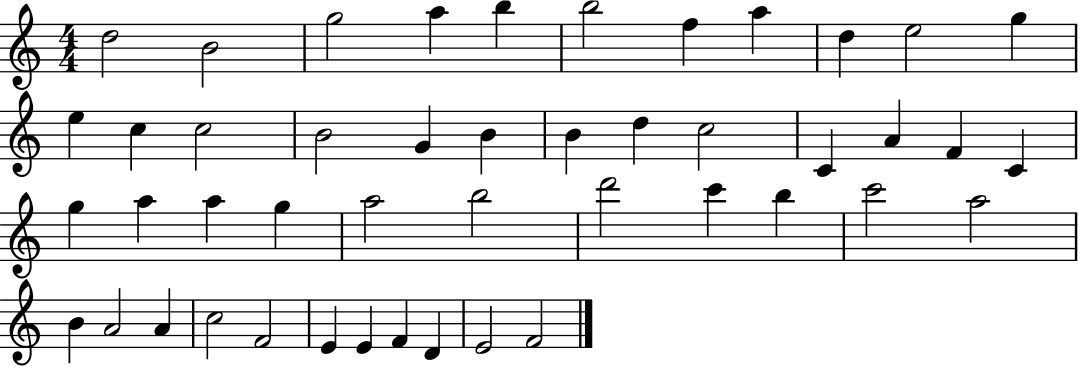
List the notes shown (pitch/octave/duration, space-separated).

D5/h B4/h G5/h A5/q B5/q B5/h F5/q A5/q D5/q E5/h G5/q E5/q C5/q C5/h B4/h G4/q B4/q B4/q D5/q C5/h C4/q A4/q F4/q C4/q G5/q A5/q A5/q G5/q A5/h B5/h D6/h C6/q B5/q C6/h A5/h B4/q A4/h A4/q C5/h F4/h E4/q E4/q F4/q D4/q E4/h F4/h